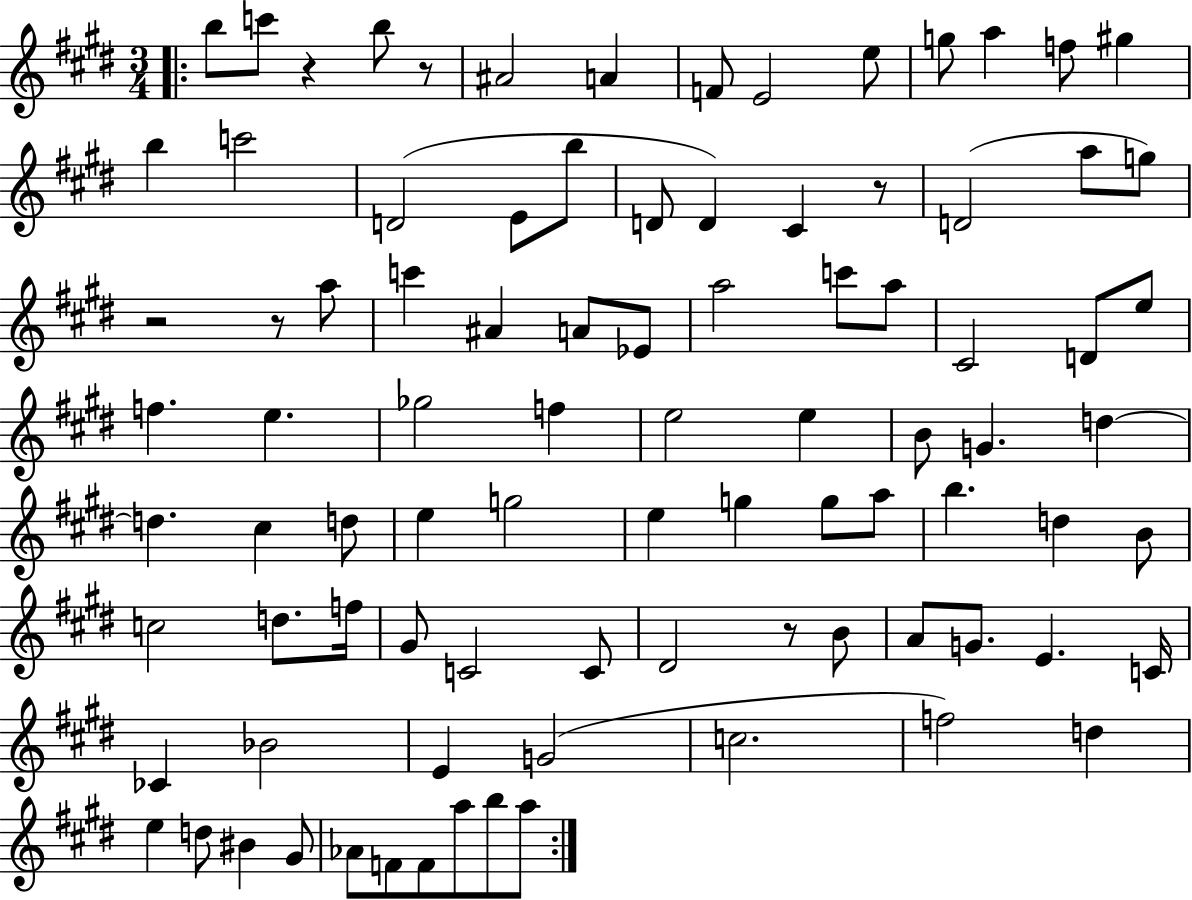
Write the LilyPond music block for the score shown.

{
  \clef treble
  \numericTimeSignature
  \time 3/4
  \key e \major
  \repeat volta 2 { \bar ".|:" b''8 c'''8 r4 b''8 r8 | ais'2 a'4 | f'8 e'2 e''8 | g''8 a''4 f''8 gis''4 | \break b''4 c'''2 | d'2( e'8 b''8 | d'8 d'4) cis'4 r8 | d'2( a''8 g''8) | \break r2 r8 a''8 | c'''4 ais'4 a'8 ees'8 | a''2 c'''8 a''8 | cis'2 d'8 e''8 | \break f''4. e''4. | ges''2 f''4 | e''2 e''4 | b'8 g'4. d''4~ | \break d''4. cis''4 d''8 | e''4 g''2 | e''4 g''4 g''8 a''8 | b''4. d''4 b'8 | \break c''2 d''8. f''16 | gis'8 c'2 c'8 | dis'2 r8 b'8 | a'8 g'8. e'4. c'16 | \break ces'4 bes'2 | e'4 g'2( | c''2. | f''2) d''4 | \break e''4 d''8 bis'4 gis'8 | aes'8 f'8 f'8 a''8 b''8 a''8 | }
}